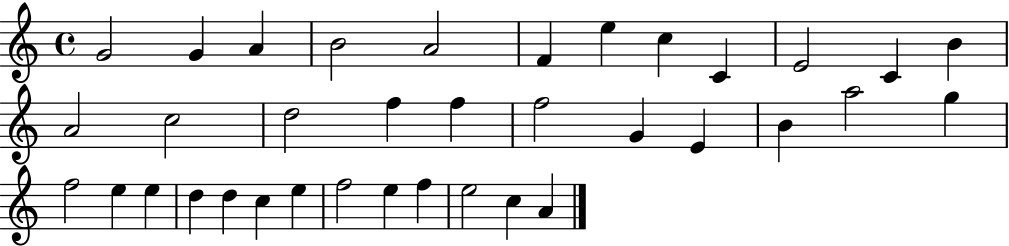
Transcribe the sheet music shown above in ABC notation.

X:1
T:
M:C
L:1/8
K:C
G4 G2 A2 | B4 A4 | F2 e2 c2 C2 | E4 C2 B2 |
A4 c4 | d4 f2 f2 | f4 G2 E2 | B2 a4 g2 |
f4 e2 e2 | d2 d2 c2 e2 | f4 e2 f2 | e4 c2 A2 |]